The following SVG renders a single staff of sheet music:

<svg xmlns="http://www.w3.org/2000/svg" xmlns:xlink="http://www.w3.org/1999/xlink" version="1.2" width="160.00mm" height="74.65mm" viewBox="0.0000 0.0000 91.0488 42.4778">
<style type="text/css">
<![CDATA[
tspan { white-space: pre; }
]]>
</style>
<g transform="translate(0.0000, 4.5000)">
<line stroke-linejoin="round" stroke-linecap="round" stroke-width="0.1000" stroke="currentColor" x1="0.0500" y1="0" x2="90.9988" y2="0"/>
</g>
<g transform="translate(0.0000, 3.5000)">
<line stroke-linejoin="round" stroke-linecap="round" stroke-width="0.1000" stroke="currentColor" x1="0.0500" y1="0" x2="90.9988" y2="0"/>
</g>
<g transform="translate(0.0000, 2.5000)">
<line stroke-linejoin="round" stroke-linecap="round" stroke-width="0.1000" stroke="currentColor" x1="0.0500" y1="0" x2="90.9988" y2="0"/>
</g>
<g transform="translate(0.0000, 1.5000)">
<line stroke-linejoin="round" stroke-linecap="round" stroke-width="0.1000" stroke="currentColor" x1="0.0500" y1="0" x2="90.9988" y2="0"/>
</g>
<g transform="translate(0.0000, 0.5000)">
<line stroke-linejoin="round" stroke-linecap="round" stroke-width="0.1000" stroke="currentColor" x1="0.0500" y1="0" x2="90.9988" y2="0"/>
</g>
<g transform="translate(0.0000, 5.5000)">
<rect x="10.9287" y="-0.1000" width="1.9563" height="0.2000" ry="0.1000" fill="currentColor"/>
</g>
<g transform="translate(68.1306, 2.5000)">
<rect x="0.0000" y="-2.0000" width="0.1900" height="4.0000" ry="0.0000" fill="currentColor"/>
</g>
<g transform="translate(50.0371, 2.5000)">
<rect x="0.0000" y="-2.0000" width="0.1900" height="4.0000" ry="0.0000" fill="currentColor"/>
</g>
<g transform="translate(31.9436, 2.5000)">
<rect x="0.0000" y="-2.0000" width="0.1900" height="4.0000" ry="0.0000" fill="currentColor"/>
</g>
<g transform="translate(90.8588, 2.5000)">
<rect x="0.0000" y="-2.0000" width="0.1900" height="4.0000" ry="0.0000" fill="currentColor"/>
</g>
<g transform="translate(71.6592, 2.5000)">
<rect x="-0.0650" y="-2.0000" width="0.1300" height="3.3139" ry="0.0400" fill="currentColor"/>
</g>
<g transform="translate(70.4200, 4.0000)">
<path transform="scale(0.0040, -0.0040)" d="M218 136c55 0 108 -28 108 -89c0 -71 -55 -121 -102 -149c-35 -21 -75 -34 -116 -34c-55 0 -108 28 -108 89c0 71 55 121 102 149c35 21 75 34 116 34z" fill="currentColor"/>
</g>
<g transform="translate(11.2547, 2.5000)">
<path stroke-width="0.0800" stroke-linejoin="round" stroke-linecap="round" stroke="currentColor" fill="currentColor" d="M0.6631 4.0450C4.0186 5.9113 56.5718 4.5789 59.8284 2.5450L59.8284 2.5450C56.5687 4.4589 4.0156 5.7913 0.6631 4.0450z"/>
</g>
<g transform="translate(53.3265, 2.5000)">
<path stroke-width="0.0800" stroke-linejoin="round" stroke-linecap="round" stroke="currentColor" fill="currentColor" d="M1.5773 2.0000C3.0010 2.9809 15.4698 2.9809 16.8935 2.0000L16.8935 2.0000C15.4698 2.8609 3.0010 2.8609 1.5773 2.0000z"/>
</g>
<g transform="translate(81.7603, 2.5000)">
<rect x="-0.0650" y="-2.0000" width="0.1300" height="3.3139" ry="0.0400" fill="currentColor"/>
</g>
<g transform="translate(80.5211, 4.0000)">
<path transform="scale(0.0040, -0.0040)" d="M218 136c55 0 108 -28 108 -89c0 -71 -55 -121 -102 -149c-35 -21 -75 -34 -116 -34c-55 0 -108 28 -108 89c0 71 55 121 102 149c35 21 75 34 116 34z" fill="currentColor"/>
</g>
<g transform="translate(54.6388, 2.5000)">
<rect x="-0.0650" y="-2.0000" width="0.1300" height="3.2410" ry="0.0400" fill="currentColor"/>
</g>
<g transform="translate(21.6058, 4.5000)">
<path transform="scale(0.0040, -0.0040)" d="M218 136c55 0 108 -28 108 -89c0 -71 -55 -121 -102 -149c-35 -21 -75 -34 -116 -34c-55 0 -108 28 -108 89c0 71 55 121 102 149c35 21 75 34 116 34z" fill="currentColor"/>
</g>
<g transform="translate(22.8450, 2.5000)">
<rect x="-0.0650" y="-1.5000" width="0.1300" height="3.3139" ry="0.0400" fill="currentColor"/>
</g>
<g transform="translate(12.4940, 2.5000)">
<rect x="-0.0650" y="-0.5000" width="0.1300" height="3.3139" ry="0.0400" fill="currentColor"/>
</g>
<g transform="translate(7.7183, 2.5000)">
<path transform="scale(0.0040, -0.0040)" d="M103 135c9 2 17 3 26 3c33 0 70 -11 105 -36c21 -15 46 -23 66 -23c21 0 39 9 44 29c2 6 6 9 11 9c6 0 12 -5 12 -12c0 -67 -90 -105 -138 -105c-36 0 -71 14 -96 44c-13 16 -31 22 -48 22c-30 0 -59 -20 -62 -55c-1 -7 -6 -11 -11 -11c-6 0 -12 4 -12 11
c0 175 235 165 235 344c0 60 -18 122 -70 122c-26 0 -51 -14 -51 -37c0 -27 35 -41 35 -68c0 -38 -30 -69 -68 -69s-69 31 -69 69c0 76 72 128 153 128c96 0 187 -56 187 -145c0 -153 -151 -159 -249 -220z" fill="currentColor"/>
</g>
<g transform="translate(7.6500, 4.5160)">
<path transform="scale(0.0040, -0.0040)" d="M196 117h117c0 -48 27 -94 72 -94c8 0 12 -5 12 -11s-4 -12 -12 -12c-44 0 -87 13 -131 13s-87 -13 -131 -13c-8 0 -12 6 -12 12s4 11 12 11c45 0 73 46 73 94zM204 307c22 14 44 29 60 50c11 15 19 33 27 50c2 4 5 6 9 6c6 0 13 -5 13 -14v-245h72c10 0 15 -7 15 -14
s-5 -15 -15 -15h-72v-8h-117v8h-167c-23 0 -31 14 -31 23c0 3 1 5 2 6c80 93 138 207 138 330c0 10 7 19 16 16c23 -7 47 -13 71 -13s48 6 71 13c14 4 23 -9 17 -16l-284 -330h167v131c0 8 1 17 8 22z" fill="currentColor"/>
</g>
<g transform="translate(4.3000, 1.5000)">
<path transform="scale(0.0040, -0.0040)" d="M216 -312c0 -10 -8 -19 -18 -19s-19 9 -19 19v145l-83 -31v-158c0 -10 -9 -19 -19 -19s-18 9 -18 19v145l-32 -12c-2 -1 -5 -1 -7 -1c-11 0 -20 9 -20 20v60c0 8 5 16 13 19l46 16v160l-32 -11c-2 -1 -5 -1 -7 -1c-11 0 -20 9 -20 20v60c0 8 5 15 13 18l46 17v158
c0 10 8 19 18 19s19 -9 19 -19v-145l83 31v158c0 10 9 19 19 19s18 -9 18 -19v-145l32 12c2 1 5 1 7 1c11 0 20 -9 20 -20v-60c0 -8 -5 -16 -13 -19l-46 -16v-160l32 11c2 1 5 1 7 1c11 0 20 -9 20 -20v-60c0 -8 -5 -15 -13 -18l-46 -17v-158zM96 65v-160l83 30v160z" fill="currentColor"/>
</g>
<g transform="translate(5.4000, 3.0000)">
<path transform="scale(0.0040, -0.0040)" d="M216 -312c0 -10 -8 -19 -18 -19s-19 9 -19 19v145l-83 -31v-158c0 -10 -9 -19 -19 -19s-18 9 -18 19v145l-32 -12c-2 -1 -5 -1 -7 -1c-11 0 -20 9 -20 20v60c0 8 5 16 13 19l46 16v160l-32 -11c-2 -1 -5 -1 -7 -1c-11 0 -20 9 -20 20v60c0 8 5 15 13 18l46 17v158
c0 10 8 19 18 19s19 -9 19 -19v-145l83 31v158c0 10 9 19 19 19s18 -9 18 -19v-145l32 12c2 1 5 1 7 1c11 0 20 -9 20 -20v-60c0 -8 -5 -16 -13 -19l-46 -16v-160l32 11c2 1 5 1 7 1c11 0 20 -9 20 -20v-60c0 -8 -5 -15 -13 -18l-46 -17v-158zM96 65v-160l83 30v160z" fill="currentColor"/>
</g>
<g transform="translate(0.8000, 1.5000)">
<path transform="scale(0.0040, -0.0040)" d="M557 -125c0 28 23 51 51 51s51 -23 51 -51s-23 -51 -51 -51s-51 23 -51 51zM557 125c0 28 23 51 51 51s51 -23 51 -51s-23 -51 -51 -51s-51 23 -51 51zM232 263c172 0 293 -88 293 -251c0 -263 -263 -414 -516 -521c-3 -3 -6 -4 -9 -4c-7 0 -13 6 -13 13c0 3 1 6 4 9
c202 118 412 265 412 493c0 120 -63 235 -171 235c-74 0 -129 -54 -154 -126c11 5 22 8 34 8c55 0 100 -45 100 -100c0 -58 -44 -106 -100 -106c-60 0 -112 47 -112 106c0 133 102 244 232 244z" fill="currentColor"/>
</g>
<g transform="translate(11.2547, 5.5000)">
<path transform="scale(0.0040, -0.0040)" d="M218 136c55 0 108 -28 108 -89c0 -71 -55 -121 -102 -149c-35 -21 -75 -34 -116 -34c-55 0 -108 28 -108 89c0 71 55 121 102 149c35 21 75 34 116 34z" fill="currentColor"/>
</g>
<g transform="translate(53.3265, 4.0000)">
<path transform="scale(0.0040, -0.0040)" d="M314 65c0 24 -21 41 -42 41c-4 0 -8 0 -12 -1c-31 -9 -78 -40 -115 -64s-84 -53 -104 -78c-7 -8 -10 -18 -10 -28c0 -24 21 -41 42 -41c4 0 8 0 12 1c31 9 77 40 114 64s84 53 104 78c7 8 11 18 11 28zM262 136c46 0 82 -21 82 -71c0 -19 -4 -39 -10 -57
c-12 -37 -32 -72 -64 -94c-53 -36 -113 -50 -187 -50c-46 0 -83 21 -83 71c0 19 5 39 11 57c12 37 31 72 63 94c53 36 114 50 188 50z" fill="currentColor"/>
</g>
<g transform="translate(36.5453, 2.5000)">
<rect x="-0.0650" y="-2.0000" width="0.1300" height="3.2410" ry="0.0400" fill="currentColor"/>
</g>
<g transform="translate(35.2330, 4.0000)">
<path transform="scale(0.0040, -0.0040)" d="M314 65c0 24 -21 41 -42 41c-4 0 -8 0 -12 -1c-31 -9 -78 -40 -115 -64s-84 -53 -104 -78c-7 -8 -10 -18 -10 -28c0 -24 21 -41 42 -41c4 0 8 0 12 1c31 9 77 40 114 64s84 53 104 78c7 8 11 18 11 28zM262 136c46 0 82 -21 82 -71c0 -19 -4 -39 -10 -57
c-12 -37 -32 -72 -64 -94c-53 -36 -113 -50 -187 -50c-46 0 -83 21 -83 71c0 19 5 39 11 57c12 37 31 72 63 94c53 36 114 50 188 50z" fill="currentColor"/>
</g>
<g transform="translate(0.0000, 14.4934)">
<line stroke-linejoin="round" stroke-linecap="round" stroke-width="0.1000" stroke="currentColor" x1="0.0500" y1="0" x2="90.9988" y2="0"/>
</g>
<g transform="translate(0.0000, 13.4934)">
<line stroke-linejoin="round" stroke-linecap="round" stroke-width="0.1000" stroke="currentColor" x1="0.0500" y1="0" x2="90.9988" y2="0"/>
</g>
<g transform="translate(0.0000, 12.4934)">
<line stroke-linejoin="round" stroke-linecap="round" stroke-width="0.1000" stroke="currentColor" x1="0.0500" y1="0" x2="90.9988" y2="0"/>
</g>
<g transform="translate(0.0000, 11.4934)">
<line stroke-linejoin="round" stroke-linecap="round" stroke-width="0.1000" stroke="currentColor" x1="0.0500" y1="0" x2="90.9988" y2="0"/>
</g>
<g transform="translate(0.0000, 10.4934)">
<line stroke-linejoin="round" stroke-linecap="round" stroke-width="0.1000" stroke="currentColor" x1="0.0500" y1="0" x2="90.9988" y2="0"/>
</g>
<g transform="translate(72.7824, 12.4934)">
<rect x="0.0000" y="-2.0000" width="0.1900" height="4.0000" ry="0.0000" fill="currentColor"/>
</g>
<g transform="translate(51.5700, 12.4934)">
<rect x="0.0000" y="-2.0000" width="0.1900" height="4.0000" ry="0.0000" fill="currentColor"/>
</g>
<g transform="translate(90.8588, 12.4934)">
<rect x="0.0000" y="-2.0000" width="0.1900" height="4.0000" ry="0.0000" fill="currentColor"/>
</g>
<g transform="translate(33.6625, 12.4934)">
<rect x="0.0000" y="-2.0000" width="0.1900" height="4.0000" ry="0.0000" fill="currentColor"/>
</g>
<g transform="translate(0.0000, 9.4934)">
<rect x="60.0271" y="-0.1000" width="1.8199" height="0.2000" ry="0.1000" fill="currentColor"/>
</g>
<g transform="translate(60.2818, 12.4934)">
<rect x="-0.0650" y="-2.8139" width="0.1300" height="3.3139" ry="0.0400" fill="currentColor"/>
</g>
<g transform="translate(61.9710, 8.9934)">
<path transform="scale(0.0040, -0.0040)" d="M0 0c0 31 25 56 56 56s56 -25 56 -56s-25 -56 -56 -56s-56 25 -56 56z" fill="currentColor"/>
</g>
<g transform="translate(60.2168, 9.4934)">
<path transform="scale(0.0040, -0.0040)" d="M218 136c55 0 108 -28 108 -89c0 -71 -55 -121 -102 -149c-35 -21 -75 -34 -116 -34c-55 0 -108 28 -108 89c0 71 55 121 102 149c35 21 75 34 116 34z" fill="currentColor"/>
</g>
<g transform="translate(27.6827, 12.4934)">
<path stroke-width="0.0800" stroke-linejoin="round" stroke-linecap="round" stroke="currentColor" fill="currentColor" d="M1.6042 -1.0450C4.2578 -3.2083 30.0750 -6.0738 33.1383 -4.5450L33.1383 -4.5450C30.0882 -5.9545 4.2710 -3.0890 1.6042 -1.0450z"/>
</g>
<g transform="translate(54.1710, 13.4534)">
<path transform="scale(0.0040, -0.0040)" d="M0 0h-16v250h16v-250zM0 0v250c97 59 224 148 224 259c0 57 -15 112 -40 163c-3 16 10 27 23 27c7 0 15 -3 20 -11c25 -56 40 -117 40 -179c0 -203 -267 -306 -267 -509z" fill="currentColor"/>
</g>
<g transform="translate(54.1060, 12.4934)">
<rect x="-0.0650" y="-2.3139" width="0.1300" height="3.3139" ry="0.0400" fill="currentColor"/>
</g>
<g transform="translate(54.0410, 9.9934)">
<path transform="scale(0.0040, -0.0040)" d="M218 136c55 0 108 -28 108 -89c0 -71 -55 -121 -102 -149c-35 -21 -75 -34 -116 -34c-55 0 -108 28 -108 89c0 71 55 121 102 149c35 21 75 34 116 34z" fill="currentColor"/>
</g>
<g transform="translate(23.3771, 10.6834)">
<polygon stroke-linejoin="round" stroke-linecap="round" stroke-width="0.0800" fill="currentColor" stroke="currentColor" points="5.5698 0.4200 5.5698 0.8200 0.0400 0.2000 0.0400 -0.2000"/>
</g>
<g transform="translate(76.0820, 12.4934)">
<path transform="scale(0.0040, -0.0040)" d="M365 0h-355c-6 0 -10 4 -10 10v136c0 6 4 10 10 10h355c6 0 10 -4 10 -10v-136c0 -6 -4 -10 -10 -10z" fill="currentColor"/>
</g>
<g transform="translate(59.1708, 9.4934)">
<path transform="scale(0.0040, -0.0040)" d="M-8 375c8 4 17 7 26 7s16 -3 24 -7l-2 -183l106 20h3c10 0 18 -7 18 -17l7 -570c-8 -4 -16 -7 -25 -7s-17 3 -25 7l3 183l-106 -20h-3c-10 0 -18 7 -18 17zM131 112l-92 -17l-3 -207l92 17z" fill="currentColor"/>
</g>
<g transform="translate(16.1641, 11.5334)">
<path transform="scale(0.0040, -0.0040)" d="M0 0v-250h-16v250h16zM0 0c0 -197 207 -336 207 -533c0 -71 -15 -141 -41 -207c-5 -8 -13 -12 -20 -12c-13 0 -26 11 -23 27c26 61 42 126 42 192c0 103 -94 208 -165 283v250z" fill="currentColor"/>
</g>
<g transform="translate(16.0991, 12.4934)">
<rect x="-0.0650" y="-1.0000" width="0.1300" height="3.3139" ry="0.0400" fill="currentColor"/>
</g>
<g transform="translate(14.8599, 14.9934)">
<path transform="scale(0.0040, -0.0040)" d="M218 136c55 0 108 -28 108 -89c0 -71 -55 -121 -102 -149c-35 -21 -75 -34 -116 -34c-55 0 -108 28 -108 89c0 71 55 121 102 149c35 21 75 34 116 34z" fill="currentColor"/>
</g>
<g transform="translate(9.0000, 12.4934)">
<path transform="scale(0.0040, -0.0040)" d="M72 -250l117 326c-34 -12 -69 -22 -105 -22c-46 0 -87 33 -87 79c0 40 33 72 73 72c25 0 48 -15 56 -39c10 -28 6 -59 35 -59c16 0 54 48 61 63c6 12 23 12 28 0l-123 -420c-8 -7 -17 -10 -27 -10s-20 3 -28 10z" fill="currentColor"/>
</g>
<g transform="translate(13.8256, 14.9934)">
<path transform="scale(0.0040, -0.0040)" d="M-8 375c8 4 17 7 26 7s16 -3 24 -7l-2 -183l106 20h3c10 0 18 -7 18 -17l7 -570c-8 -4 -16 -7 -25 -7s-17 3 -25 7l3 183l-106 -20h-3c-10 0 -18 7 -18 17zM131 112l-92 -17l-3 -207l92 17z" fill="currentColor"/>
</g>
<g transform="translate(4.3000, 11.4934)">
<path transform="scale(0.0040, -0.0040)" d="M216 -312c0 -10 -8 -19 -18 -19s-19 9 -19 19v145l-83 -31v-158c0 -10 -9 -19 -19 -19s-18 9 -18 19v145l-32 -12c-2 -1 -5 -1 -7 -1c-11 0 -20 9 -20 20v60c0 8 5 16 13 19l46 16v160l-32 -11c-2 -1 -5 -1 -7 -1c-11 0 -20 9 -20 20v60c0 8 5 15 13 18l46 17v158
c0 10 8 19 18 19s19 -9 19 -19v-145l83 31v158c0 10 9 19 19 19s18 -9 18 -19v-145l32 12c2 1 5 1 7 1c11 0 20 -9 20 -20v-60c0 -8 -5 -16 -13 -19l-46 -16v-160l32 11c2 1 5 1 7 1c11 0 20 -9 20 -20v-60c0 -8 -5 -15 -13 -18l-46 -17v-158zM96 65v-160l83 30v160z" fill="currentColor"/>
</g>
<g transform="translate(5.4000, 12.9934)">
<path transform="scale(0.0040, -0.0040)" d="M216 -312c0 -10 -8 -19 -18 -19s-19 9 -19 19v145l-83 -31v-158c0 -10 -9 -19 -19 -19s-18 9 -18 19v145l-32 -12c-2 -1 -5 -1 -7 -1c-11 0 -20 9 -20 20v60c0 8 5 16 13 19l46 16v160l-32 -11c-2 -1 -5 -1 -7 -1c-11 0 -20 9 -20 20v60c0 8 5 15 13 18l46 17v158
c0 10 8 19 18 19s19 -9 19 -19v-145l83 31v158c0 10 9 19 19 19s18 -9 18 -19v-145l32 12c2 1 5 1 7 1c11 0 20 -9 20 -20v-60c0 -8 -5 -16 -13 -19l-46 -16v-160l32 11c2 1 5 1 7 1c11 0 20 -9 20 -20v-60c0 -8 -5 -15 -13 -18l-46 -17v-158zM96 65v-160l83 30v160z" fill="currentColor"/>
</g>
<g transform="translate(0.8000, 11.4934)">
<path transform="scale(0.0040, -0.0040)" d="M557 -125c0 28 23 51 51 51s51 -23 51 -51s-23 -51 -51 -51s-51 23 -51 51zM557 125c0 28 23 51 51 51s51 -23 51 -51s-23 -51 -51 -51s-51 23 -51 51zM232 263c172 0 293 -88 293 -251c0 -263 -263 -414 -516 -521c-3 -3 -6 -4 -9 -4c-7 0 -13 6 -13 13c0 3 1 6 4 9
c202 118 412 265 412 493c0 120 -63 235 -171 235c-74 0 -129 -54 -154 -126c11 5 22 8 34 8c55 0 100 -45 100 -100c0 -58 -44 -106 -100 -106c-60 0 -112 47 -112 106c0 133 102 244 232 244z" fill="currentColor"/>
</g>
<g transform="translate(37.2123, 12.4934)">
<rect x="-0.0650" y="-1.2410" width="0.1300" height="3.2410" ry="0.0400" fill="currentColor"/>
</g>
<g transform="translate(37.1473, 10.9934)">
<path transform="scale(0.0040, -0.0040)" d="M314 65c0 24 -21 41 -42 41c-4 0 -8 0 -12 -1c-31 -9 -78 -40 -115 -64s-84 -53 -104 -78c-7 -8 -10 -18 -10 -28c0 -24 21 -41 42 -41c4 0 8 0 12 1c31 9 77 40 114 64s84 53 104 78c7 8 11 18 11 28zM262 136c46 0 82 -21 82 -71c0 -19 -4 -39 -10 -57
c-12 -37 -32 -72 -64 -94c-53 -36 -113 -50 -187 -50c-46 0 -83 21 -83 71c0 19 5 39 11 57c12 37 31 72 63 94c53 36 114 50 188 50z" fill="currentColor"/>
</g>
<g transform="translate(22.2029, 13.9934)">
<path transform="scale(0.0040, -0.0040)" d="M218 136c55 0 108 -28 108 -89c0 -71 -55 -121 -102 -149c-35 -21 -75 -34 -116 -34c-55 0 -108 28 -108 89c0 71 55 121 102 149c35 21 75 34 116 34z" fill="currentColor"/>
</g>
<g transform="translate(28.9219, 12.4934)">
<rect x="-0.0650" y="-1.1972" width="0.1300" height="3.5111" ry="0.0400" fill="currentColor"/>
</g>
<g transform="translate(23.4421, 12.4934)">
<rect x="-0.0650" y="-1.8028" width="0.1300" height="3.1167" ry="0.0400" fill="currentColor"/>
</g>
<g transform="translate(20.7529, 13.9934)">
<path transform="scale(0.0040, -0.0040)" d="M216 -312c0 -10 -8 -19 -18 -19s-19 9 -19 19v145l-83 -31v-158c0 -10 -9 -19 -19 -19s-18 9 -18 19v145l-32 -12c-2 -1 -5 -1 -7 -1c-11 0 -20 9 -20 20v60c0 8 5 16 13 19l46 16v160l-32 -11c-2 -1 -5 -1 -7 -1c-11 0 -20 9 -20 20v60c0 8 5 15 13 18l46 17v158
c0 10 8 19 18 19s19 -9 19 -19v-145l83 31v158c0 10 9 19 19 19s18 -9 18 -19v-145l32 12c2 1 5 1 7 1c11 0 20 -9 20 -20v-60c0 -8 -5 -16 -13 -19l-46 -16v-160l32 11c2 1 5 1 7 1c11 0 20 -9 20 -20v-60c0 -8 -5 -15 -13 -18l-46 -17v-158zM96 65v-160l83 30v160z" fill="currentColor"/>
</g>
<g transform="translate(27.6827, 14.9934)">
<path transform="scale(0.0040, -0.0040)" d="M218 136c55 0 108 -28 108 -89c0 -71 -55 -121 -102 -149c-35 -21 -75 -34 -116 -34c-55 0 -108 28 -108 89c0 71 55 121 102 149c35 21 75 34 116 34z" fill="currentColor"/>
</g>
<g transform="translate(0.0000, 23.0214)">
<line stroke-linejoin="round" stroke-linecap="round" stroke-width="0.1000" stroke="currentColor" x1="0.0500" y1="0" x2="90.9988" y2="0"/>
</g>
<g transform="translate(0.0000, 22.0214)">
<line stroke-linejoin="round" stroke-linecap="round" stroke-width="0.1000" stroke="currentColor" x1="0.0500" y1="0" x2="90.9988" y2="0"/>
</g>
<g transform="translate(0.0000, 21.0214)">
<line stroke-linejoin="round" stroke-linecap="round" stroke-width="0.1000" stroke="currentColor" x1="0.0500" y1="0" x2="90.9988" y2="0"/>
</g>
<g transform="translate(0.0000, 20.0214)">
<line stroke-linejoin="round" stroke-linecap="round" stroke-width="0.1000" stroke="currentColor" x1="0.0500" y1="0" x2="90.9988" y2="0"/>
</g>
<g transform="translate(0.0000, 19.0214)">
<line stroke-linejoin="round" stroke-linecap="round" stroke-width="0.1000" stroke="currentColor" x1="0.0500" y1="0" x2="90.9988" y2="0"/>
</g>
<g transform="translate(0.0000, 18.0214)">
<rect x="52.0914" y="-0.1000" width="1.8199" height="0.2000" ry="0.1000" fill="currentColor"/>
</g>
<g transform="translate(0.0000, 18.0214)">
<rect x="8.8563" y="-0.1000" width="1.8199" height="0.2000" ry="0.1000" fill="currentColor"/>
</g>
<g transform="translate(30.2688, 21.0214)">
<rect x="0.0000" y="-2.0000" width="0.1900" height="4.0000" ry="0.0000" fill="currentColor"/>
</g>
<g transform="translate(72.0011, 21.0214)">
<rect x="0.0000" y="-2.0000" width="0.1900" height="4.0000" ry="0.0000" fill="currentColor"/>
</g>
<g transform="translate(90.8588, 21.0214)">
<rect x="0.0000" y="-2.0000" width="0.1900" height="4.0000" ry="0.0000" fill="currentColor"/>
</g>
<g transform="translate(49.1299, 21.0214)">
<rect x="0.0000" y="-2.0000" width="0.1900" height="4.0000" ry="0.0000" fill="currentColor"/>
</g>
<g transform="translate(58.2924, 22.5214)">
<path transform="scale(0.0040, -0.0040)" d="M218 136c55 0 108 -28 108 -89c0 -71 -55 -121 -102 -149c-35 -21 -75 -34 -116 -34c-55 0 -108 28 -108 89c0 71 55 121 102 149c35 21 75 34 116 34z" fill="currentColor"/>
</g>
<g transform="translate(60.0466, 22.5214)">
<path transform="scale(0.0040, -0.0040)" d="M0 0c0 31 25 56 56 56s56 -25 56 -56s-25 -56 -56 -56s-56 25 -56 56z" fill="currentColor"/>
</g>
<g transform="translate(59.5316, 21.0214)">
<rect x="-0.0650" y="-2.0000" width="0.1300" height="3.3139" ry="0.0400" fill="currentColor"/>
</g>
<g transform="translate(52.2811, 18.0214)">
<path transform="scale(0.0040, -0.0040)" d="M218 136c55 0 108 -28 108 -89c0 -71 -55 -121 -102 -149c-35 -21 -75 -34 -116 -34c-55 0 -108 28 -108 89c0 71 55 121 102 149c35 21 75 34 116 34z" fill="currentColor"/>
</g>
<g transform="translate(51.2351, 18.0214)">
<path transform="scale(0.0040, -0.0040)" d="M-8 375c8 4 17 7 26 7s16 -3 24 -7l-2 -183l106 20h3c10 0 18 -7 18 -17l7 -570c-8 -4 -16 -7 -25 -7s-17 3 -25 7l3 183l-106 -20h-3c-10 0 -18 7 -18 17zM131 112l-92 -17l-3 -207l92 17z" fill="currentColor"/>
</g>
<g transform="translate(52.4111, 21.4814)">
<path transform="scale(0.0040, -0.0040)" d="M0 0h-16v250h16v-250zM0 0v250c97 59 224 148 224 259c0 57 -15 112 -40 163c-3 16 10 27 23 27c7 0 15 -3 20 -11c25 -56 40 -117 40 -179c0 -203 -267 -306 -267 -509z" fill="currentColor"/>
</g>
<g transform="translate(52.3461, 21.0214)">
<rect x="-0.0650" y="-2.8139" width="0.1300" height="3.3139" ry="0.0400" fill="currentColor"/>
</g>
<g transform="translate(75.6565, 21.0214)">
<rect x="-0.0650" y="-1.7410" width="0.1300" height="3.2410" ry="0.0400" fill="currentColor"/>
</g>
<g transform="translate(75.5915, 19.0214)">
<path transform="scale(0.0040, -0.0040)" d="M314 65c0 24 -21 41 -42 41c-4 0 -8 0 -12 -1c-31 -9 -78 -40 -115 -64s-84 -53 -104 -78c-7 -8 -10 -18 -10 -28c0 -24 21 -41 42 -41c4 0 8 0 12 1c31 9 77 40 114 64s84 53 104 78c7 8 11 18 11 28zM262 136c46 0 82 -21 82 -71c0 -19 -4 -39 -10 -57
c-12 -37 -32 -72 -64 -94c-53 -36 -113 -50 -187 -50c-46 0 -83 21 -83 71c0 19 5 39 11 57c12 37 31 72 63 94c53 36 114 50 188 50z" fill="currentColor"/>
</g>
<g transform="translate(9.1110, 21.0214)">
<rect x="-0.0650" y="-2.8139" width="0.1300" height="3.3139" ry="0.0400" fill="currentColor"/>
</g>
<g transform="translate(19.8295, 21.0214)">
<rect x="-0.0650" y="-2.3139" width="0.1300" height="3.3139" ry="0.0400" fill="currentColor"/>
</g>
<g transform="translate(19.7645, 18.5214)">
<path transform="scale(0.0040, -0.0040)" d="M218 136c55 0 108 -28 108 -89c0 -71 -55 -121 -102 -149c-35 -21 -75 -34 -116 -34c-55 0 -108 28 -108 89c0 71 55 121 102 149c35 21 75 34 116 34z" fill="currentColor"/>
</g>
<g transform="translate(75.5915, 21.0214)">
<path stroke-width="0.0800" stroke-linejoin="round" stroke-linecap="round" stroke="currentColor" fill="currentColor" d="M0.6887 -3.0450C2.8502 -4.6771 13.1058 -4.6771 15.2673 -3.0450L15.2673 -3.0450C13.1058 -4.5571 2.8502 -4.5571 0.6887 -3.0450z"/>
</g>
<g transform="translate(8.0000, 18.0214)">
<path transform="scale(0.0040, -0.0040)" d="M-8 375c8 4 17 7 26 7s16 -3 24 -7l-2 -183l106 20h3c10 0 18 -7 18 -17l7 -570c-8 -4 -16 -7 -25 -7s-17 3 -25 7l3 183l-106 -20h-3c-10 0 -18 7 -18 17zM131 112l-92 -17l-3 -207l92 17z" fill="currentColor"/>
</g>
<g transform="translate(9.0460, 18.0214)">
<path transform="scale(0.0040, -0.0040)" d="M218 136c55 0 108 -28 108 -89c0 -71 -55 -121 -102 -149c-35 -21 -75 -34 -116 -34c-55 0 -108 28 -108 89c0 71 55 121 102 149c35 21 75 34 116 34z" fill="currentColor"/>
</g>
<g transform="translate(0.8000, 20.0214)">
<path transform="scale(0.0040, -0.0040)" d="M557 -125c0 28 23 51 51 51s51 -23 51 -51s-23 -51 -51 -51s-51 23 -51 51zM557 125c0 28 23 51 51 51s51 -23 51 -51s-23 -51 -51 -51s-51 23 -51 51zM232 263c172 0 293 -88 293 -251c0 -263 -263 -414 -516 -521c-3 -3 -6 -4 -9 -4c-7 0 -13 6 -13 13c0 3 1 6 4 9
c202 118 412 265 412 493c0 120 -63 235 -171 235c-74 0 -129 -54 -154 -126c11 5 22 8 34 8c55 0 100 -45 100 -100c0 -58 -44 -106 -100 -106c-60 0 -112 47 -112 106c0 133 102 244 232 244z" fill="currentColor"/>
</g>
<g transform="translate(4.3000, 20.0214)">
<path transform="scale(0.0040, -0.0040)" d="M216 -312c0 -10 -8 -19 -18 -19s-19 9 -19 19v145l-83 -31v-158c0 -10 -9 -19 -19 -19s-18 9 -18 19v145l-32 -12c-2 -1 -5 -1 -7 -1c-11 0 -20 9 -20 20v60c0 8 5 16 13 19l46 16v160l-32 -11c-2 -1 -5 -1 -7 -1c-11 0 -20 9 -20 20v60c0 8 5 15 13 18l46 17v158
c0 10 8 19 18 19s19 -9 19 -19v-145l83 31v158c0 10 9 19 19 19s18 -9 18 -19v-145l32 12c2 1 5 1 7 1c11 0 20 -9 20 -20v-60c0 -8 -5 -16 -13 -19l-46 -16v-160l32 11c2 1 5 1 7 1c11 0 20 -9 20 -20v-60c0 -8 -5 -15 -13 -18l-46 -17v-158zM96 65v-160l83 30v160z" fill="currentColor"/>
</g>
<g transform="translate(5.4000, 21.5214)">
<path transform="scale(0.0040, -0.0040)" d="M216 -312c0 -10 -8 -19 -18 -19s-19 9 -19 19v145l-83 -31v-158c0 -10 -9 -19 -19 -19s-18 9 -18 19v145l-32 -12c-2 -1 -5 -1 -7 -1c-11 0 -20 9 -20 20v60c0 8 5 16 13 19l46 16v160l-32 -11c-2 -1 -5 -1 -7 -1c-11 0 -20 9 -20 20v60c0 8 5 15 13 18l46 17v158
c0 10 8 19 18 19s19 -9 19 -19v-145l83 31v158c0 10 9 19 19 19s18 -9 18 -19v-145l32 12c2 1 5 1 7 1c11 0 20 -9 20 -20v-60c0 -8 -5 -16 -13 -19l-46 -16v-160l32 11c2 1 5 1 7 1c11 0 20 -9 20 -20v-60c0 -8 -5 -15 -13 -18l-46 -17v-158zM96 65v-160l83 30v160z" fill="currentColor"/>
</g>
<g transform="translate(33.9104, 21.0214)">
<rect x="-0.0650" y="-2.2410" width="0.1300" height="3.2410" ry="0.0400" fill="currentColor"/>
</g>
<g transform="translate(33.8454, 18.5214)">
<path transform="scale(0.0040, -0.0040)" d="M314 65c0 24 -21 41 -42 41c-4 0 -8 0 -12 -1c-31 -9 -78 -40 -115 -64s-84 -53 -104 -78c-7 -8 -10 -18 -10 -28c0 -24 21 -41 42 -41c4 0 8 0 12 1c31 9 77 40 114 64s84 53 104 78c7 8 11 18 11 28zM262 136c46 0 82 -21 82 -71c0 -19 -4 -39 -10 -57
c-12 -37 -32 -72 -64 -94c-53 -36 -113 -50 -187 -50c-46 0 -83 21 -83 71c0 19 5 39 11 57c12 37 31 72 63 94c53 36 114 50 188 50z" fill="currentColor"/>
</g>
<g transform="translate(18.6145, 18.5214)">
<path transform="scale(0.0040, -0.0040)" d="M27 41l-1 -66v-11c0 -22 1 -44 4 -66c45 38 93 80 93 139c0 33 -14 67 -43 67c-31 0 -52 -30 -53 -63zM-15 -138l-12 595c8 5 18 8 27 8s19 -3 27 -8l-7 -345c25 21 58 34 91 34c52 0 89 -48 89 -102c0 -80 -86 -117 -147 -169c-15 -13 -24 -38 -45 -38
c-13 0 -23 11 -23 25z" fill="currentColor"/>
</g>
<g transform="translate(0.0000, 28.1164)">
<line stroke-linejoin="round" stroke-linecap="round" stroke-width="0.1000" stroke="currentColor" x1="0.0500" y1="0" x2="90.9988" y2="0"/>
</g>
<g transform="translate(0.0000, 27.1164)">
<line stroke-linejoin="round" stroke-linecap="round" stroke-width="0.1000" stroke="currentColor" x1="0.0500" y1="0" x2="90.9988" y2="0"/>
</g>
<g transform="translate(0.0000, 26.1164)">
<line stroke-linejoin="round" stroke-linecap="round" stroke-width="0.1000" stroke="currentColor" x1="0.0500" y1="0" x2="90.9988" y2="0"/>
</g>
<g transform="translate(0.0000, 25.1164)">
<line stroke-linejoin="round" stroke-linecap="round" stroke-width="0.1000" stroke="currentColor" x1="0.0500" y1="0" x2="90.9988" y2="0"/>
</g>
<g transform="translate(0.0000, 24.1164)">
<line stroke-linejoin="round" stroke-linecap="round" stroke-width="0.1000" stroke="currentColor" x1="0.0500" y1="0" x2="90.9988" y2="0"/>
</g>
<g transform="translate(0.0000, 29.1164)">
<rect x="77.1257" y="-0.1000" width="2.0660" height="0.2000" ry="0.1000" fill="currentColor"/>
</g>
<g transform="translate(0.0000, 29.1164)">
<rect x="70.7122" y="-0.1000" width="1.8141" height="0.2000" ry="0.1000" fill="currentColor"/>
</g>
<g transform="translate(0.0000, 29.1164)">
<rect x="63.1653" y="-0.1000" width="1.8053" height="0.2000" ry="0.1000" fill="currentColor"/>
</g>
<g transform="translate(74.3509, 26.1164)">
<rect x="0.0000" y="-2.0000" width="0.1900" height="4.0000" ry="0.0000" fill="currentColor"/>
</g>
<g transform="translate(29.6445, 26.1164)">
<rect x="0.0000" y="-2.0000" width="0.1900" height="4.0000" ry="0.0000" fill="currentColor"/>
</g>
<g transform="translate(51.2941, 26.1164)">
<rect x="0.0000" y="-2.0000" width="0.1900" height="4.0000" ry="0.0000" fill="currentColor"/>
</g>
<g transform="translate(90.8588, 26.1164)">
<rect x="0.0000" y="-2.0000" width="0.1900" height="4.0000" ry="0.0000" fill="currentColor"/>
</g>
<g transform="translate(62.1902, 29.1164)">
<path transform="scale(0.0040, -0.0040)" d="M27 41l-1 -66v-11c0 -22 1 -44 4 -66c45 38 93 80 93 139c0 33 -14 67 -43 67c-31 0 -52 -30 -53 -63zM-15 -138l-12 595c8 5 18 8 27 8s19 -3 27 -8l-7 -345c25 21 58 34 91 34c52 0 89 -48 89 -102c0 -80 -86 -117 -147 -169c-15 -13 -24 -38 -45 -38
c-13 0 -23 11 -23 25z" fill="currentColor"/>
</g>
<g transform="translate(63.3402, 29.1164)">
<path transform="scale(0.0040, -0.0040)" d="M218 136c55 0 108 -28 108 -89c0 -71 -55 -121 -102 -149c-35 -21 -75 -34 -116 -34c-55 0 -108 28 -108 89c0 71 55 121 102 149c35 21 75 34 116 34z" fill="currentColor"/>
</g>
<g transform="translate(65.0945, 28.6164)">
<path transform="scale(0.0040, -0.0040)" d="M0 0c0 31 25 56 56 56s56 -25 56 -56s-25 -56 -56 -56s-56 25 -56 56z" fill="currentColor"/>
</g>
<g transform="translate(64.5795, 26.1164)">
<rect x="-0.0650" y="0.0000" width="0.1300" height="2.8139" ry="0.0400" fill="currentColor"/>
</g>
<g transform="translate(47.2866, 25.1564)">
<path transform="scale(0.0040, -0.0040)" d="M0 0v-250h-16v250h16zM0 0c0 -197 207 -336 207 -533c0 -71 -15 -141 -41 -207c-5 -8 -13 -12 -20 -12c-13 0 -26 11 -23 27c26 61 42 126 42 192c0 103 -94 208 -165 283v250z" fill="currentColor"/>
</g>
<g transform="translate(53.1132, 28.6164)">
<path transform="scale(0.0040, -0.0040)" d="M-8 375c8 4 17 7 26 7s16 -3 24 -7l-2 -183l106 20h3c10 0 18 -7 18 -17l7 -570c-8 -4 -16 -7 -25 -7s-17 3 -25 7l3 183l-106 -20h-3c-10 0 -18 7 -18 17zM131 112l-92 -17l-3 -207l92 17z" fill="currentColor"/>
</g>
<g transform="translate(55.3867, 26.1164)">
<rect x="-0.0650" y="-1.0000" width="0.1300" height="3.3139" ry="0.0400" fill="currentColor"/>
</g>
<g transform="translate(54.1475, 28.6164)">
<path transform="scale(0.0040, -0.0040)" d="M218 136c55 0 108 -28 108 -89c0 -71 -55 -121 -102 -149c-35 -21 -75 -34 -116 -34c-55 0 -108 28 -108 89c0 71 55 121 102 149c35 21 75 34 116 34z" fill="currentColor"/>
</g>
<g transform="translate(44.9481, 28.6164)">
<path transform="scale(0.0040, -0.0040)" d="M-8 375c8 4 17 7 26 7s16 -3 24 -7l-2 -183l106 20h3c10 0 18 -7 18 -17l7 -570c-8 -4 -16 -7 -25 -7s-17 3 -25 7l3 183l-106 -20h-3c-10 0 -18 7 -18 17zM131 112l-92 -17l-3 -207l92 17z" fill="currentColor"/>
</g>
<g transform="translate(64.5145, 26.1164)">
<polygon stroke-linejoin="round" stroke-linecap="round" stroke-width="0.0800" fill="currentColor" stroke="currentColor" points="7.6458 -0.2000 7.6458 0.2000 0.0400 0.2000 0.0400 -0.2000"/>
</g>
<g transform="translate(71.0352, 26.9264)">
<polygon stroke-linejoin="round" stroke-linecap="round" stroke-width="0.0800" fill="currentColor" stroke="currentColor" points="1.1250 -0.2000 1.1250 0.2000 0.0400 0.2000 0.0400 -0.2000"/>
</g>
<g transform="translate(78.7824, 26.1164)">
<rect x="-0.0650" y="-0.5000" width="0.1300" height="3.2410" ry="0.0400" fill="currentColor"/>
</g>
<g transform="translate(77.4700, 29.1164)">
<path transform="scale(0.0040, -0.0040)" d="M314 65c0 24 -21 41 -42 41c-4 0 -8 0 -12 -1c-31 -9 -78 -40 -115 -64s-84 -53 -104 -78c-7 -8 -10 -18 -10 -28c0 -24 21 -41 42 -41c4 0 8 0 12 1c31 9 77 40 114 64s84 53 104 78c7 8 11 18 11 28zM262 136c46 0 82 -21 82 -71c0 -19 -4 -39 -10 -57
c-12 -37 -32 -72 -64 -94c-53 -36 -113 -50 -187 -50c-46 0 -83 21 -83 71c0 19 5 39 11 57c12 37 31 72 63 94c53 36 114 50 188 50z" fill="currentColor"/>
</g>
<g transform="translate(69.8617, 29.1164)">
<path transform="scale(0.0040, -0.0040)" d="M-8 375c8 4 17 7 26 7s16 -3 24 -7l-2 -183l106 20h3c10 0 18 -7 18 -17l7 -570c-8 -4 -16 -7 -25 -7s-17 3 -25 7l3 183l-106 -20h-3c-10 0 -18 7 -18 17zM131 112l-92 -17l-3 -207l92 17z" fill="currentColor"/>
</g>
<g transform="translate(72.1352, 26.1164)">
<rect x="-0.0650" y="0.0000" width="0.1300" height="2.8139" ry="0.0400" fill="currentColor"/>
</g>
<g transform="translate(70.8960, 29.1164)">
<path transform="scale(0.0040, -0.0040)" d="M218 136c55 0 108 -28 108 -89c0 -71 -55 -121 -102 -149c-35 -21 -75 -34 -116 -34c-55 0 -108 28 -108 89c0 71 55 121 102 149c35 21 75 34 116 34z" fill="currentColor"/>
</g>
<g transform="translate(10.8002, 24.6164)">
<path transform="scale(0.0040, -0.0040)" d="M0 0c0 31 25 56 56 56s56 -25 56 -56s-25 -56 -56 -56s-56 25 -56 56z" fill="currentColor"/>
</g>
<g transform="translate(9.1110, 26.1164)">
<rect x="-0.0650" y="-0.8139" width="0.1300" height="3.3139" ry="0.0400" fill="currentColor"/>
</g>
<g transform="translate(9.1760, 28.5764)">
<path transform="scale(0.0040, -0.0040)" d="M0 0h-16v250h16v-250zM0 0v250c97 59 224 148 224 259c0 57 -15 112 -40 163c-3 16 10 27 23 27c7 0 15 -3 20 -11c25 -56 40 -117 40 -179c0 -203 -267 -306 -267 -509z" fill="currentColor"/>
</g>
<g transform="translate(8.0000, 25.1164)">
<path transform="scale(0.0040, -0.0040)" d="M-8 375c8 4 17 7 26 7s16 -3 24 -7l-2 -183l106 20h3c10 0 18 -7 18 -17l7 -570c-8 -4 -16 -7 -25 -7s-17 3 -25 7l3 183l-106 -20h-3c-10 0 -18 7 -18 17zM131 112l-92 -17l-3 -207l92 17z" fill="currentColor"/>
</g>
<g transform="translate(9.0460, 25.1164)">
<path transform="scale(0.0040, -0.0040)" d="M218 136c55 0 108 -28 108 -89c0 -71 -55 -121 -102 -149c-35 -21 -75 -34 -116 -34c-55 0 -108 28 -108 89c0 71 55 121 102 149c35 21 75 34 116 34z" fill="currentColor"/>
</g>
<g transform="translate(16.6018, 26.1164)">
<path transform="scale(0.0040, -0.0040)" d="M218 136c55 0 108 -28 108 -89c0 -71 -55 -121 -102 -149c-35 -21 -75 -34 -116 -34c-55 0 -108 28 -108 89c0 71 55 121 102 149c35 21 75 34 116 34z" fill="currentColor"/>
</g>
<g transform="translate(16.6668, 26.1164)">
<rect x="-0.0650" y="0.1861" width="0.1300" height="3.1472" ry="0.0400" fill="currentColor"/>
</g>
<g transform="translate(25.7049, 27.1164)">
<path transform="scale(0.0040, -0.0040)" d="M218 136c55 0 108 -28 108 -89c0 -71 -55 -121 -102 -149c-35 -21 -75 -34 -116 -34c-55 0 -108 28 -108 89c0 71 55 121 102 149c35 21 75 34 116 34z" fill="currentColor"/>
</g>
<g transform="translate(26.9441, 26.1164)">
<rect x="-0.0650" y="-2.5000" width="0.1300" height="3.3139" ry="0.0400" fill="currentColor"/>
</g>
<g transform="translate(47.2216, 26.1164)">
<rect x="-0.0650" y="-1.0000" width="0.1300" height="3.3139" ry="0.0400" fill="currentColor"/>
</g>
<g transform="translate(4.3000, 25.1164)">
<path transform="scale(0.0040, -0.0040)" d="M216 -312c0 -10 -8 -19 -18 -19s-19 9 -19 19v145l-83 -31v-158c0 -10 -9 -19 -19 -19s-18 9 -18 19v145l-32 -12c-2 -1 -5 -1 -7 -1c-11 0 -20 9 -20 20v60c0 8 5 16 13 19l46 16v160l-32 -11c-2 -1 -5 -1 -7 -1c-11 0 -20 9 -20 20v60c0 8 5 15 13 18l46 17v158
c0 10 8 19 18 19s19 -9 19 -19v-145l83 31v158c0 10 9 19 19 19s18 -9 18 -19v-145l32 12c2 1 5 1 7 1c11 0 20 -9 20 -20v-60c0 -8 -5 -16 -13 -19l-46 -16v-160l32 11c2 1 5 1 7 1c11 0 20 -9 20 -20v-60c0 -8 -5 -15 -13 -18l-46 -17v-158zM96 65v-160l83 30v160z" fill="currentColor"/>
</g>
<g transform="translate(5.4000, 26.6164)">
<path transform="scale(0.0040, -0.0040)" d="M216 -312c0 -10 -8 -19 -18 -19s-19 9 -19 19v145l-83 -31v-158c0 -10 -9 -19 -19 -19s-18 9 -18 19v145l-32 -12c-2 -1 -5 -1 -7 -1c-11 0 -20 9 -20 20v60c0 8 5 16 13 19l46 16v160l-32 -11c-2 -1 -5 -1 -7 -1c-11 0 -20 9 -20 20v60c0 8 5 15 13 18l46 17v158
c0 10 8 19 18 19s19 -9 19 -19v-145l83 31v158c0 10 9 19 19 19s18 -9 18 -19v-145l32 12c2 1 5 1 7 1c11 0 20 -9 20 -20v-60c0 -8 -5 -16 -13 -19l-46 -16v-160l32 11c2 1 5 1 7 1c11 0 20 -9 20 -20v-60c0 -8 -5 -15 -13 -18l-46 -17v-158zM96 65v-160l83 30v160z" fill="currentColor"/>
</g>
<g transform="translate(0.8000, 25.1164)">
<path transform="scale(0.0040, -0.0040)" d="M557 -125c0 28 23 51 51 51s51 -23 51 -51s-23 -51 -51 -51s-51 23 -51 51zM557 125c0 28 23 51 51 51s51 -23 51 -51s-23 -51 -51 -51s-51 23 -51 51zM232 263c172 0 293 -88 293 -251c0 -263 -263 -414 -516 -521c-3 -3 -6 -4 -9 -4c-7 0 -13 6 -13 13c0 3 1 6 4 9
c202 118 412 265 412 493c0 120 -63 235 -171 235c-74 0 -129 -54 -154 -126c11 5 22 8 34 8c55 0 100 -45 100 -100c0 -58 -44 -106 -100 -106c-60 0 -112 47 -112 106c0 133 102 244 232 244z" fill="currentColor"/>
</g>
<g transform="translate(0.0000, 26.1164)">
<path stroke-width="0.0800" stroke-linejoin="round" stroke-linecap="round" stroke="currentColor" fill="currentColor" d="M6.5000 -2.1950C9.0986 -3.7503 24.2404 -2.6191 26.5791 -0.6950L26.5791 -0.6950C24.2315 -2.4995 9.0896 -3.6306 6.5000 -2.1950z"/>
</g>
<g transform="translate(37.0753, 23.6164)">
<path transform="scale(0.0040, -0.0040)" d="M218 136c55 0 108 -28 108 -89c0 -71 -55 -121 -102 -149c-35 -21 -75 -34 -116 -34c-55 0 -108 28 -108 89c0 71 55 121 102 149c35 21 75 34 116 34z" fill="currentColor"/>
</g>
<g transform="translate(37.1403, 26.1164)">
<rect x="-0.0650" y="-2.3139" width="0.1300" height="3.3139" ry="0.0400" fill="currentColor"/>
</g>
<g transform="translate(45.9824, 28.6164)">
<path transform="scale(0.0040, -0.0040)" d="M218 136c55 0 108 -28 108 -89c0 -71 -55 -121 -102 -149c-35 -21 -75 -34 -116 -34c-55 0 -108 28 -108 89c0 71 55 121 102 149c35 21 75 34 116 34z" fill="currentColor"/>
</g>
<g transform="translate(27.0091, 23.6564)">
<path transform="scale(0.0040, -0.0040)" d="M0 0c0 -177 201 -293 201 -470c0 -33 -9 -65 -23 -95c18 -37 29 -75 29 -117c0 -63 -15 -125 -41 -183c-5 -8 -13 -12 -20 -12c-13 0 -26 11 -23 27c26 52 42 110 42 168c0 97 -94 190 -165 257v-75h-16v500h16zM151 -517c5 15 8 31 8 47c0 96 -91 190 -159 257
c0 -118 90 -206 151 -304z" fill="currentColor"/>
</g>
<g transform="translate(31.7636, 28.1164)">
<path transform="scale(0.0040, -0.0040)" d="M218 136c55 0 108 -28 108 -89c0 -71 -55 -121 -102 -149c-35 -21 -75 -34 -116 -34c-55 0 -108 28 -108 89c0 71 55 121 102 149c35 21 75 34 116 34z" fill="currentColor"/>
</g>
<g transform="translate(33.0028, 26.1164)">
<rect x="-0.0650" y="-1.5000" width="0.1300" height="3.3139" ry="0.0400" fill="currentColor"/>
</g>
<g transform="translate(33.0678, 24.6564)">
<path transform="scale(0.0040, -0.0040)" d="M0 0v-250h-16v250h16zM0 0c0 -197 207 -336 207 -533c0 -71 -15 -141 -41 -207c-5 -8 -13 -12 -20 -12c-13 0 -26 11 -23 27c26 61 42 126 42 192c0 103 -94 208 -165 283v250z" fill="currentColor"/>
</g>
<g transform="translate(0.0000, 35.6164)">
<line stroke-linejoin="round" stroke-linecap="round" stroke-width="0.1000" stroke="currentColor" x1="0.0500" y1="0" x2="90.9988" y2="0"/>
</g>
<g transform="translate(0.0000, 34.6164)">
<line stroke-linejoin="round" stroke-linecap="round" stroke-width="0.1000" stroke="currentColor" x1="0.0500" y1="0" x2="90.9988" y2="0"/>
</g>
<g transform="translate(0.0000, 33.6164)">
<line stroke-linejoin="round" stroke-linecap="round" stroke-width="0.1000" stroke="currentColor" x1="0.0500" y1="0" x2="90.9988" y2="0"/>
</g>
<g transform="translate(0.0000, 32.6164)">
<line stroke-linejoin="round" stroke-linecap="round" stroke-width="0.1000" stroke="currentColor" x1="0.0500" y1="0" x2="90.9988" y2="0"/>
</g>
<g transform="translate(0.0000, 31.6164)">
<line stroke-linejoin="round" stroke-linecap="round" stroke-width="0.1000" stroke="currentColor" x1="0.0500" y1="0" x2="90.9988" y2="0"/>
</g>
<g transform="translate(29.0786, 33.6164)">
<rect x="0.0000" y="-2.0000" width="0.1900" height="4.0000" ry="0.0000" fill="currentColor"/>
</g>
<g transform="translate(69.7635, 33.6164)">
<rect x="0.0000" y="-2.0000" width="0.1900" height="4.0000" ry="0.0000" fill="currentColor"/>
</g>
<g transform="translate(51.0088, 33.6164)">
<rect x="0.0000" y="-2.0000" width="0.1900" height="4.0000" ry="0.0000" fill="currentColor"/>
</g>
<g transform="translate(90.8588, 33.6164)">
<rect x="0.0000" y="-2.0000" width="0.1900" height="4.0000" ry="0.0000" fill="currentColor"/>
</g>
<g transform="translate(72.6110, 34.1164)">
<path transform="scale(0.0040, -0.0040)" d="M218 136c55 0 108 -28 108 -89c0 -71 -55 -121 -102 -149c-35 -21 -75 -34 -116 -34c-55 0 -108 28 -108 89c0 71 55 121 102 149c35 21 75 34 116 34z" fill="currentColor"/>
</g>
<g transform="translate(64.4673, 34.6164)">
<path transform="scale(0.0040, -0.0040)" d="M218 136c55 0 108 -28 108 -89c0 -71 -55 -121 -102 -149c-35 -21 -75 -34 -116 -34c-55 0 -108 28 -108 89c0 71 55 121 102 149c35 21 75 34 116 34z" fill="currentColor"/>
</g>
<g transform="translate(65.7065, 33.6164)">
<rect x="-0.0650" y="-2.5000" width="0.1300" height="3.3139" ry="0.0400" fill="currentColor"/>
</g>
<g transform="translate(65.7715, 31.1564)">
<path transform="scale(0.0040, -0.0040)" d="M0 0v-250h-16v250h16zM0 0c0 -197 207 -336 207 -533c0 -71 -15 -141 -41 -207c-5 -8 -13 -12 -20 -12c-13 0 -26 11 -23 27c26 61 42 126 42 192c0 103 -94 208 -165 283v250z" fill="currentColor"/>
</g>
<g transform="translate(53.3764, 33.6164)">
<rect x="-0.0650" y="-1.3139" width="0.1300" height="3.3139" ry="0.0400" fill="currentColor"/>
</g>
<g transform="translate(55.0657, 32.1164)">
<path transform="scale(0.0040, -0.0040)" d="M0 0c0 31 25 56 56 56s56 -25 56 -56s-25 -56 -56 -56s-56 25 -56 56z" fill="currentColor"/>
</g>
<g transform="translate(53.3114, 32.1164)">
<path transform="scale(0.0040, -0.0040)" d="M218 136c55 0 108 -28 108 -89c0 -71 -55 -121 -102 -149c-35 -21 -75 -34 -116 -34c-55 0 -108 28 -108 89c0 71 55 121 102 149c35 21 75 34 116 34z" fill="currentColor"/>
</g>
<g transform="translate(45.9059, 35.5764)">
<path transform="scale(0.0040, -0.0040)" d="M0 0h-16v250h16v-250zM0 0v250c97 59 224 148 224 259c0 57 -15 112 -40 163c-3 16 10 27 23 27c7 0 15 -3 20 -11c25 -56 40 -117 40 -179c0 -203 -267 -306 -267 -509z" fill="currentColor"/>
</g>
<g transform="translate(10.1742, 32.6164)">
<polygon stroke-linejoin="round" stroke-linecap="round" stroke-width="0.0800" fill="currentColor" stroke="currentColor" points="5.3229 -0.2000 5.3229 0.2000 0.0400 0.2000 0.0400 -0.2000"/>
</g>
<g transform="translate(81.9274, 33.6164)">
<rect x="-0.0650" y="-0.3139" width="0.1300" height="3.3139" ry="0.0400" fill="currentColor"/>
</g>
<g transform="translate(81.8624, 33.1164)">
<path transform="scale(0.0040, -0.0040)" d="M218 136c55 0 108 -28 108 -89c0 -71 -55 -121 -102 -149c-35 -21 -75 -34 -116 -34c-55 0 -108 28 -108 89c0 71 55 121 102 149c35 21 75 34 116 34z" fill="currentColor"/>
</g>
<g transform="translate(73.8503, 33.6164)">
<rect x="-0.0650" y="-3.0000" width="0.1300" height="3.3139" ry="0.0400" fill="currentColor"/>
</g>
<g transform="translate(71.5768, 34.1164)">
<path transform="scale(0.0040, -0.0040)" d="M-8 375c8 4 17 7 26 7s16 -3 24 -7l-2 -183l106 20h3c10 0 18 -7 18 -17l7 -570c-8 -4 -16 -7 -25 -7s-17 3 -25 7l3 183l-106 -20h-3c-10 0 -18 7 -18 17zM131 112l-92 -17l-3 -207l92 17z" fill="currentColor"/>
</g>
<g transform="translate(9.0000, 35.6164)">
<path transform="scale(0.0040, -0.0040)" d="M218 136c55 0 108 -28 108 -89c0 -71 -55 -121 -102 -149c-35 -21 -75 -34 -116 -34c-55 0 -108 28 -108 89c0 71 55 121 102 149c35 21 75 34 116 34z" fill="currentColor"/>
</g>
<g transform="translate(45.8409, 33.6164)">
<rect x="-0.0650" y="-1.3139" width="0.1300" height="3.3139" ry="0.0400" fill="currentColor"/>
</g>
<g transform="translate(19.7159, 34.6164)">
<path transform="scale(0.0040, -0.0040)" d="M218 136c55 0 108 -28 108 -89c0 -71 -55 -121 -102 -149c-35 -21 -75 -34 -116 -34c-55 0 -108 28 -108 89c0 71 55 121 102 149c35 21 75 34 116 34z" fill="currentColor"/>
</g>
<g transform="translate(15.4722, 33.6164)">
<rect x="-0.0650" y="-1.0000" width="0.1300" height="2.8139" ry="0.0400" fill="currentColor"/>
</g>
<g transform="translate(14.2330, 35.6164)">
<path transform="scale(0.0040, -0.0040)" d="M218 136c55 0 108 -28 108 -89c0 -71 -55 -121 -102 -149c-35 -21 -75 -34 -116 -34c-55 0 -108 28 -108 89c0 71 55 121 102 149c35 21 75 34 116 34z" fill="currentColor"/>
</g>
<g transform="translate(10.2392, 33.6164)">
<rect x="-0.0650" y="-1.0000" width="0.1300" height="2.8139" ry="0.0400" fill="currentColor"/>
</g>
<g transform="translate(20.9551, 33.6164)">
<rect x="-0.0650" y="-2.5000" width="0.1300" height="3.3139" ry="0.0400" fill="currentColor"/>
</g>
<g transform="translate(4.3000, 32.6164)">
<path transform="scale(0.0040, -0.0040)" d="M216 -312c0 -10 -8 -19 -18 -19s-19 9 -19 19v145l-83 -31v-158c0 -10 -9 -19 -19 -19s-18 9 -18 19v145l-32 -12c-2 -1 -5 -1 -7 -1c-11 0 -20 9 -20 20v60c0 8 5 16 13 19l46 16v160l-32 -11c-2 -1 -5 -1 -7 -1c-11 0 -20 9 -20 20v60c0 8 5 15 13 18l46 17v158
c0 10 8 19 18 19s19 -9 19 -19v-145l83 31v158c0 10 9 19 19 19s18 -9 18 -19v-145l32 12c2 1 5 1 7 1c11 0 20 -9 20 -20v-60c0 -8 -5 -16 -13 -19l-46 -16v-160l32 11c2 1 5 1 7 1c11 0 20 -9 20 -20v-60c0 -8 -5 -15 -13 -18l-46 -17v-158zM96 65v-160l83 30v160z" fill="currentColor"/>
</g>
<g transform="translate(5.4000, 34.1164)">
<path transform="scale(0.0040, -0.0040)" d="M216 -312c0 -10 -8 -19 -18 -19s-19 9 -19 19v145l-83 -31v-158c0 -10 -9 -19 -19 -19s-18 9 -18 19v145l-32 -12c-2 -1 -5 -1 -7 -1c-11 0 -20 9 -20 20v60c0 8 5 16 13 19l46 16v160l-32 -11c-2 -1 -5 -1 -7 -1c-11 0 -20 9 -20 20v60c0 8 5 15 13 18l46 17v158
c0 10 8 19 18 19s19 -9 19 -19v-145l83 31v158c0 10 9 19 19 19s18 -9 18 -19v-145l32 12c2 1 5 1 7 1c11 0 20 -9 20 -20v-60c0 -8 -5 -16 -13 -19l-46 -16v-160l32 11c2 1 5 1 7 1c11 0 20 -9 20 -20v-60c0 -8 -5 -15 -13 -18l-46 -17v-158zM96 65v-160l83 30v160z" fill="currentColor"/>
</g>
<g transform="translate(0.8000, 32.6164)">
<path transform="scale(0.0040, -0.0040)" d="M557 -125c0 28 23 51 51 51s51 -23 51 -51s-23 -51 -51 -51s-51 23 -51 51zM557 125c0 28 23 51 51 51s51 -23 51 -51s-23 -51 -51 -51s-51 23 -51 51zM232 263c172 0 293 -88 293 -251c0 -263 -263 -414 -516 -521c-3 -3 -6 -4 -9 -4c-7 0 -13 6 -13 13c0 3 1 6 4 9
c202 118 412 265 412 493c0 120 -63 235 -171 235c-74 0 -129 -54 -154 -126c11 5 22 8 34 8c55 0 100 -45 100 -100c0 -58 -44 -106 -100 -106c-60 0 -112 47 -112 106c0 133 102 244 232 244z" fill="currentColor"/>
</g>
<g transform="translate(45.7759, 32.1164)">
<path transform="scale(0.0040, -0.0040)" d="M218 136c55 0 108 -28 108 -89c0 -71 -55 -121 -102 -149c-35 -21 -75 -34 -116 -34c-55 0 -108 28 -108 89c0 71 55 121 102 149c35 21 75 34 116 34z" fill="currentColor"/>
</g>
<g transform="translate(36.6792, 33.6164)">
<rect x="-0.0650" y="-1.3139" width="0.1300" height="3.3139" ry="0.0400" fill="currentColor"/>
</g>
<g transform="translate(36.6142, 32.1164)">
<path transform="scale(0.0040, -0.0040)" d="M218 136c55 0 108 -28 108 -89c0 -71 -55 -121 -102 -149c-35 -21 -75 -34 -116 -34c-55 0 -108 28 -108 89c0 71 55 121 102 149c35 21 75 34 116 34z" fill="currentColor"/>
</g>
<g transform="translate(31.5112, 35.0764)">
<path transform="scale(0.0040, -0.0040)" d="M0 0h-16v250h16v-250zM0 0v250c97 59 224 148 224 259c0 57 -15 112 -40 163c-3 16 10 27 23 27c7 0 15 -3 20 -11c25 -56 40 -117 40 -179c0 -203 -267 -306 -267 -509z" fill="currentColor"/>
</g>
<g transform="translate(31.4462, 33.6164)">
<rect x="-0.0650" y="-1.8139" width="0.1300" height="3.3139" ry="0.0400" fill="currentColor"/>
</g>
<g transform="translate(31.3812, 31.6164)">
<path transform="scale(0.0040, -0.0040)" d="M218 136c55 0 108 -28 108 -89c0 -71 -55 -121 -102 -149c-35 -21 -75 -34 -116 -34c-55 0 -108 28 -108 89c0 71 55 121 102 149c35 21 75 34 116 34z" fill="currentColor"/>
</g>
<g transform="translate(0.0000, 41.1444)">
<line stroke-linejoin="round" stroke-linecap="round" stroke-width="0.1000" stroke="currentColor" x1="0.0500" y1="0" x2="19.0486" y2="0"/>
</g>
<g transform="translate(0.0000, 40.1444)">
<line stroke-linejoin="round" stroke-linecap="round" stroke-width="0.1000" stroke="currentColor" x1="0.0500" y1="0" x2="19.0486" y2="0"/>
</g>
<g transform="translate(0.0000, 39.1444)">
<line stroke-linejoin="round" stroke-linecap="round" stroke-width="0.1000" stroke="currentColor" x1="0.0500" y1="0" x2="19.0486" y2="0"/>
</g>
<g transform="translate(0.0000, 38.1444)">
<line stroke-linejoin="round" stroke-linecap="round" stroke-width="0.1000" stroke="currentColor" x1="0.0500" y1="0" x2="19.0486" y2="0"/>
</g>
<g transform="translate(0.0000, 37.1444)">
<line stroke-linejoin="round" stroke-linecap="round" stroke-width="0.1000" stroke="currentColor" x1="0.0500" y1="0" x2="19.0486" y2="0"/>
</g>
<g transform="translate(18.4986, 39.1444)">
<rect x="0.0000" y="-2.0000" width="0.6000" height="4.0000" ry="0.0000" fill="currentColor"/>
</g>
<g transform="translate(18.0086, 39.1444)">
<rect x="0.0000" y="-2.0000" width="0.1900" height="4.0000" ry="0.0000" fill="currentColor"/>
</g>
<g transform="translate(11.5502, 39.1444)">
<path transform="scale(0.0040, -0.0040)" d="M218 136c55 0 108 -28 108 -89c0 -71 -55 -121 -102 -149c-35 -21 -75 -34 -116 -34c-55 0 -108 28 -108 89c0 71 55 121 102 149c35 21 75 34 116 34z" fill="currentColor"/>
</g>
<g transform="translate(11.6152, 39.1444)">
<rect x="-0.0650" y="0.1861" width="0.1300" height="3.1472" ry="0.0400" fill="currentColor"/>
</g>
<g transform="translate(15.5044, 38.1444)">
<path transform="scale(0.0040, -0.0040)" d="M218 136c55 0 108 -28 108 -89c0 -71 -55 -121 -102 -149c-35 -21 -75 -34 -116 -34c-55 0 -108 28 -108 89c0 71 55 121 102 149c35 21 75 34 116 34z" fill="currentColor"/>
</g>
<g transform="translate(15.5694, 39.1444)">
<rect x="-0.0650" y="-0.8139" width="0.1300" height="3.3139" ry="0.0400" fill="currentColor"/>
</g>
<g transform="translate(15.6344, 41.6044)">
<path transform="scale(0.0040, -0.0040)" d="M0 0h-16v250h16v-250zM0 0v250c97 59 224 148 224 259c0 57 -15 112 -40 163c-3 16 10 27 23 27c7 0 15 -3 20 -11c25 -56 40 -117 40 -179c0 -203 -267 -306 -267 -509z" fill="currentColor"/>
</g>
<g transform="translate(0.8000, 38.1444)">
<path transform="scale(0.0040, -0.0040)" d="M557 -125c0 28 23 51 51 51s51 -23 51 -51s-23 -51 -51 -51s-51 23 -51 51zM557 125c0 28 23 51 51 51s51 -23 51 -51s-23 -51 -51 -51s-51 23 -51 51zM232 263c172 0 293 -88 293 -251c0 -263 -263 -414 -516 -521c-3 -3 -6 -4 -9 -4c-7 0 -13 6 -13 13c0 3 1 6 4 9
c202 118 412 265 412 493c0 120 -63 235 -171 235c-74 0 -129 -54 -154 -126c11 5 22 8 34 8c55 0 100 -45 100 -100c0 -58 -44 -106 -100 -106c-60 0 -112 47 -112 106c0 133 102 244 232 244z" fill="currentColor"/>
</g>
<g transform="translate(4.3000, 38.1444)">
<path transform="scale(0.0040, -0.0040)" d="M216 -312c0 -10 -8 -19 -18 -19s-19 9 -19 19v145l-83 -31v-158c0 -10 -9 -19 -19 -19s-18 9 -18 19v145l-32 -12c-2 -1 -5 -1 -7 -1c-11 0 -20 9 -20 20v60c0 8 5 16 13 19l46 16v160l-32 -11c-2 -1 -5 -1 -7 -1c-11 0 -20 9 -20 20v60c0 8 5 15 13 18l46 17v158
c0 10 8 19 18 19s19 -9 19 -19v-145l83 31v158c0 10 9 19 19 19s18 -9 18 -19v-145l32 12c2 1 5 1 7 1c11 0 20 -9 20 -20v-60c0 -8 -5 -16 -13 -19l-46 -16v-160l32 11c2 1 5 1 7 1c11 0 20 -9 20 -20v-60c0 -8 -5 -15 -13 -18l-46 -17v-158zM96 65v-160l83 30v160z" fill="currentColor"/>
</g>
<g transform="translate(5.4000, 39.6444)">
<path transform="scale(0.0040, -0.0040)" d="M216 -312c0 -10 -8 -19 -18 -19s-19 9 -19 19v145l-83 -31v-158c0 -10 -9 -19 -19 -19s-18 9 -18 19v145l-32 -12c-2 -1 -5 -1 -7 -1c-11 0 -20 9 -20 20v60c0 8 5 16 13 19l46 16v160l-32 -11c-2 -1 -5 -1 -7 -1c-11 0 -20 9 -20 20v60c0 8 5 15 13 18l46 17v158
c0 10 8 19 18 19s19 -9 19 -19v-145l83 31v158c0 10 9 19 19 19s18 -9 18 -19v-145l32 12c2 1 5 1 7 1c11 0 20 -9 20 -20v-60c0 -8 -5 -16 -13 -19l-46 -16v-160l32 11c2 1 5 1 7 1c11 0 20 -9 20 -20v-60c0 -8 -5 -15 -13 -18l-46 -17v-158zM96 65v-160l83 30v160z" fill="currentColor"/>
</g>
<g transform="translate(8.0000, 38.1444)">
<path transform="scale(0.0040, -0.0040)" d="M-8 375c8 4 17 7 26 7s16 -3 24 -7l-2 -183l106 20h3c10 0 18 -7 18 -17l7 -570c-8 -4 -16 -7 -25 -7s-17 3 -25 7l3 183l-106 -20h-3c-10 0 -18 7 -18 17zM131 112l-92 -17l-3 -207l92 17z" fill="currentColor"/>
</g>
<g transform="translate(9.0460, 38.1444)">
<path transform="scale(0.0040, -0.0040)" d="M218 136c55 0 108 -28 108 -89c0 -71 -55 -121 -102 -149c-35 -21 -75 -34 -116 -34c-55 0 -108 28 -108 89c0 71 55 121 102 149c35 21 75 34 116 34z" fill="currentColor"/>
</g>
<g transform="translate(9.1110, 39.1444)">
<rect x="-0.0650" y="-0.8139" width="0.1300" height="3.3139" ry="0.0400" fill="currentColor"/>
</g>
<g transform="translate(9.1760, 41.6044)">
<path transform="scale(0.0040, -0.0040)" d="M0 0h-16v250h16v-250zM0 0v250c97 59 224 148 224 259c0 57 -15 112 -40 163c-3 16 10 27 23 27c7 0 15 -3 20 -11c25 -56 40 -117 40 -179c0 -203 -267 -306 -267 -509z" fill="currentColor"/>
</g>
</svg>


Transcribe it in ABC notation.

X:1
T:
M:2/4
L:1/8
K:D clef=bass
(E,,2 G,,2 | A,,4 | A,,4- | A,,2) A,,2 |
z =F,, ^A,, (=F,, | G,4 | B, =C3) | z4 |
=C2 _B,2 | B,4 | =C A,,3 | (A,4 |
=F,3/2 D,2 B,,/2) | G,, B,2 =F,, | =F,,2 _E,,3/2 =E,,/2 | E,,4 |
G,, G,, B,,2 | A, G,2 G, | G,3 B,, | =C,2 E,2 |
=F, D,2 =F, |]